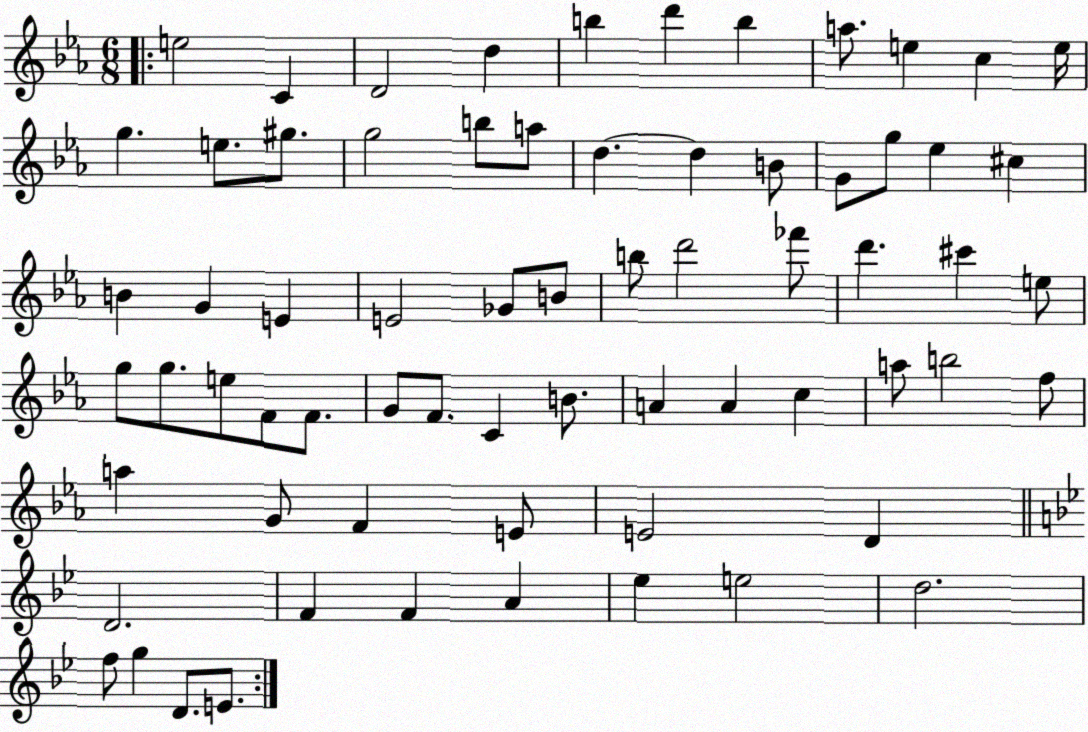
X:1
T:
M:6/8
L:1/8
K:Eb
|: =e4 C2 | D4 d2 | =b2 d'2 =b2 | =a3/2 =e2 c2 =e/2 |
g3 =e3/2 ^g3/2 | g4 =b =a | d3- d2 =B | G g e2 ^c2 |
=B2 G2 =E2 | =E4 _G =B | =b d'4 _f' | d'3 ^c'2 =e |
g g3/2 =e F F3/2 | G F3/2 C2 =B3/2 | =A2 =A2 c2 | =a =b4 f |
=a2 G F2 =E | =E4 D2 ||
K:Bb
D6 | F2 F2 A2 | e2 =e4 | d6 |
f g2 D3/2 =E3/2 :|